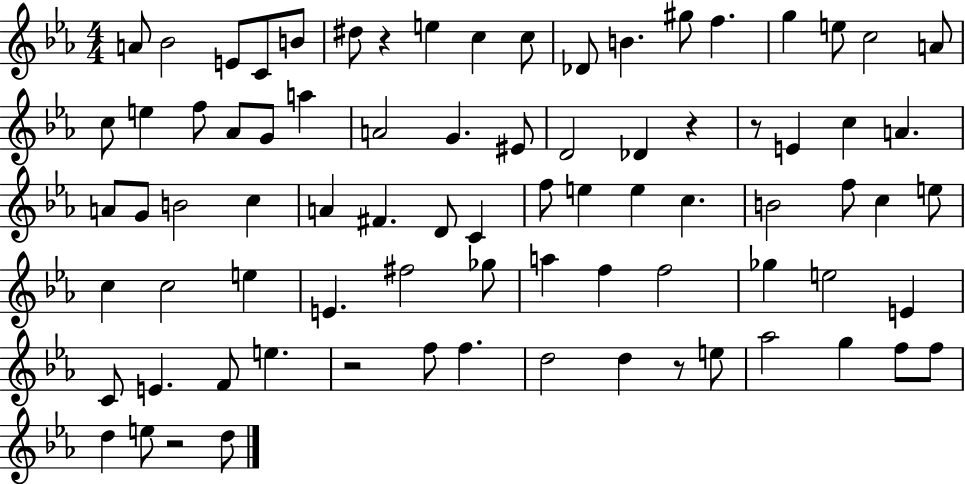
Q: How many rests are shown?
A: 6